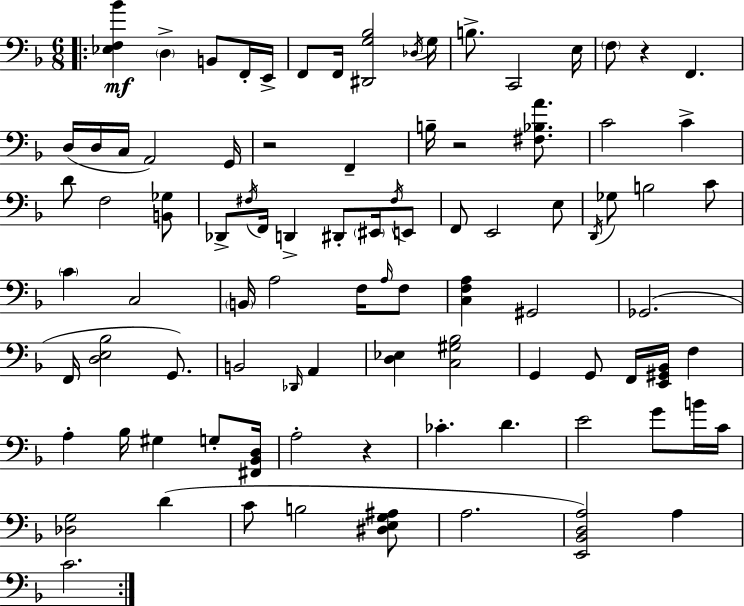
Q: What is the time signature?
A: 6/8